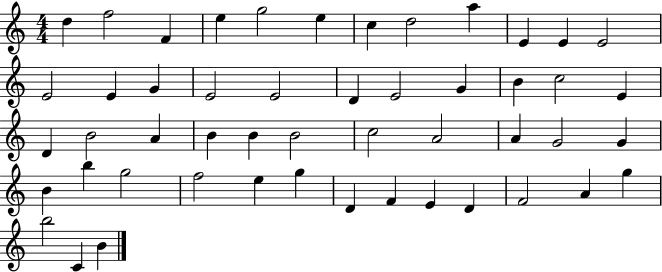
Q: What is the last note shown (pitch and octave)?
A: B4